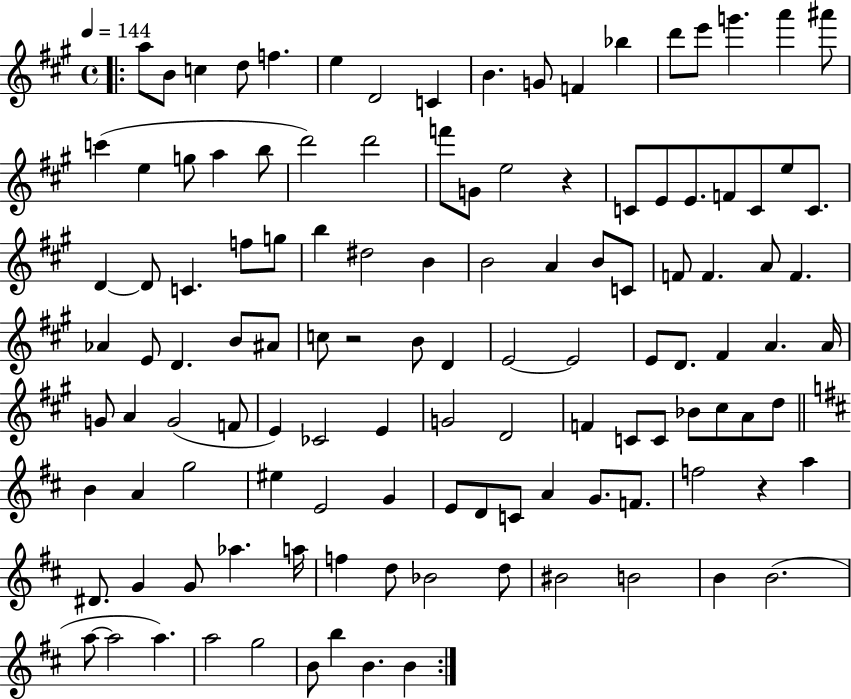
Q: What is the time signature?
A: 4/4